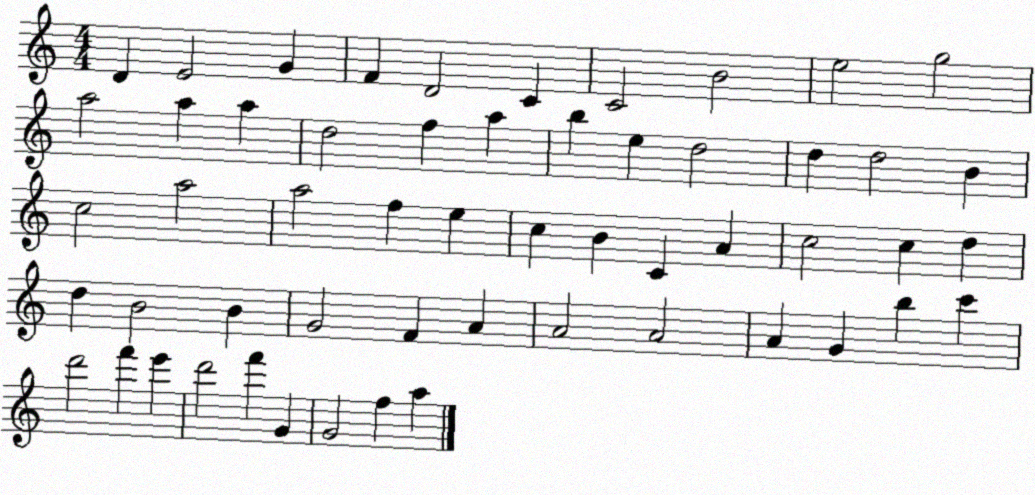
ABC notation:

X:1
T:
M:4/4
L:1/8
K:C
D2 E4 G2 | F2 D4 C2 | C4 B4 | e4 g4 |
a4 a2 a2 | d4 f2 a2 | b2 e2 d4 | d2 d4 B2 |
c4 a4 | a4 f2 e2 | c2 B2 C2 A2 | c4 c2 d2 |
d2 B4 B2 | G4 F2 A2 | A4 A4 | A2 G2 b2 c'2 |
d'4 f'2 e'2 | d'4 f'2 G2 | G4 f2 a2 |]